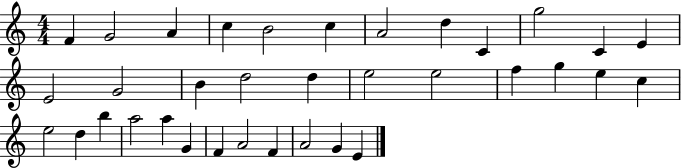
{
  \clef treble
  \numericTimeSignature
  \time 4/4
  \key c \major
  f'4 g'2 a'4 | c''4 b'2 c''4 | a'2 d''4 c'4 | g''2 c'4 e'4 | \break e'2 g'2 | b'4 d''2 d''4 | e''2 e''2 | f''4 g''4 e''4 c''4 | \break e''2 d''4 b''4 | a''2 a''4 g'4 | f'4 a'2 f'4 | a'2 g'4 e'4 | \break \bar "|."
}